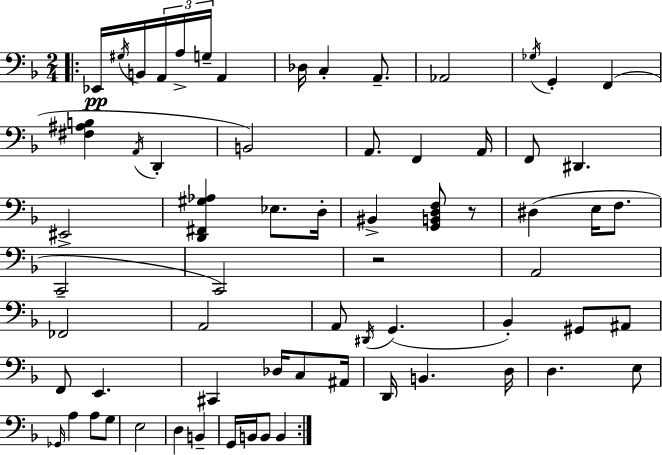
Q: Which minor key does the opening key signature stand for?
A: D minor